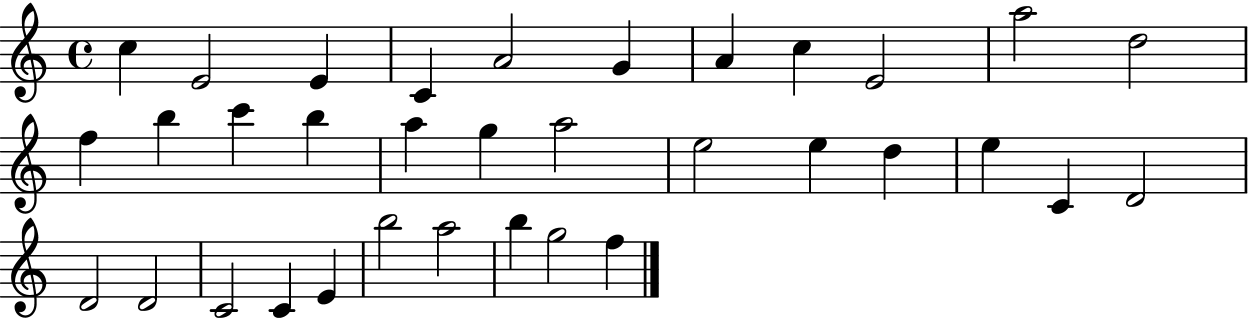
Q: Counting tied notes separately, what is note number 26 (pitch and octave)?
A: D4